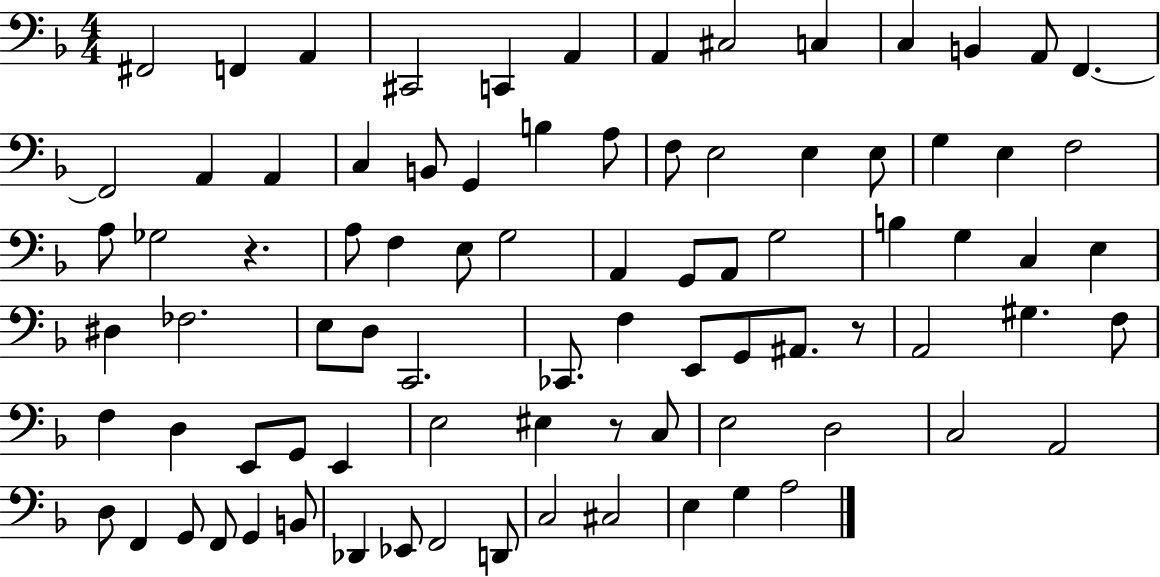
X:1
T:
M:4/4
L:1/8
K:F clef=bass
^F,,4 =F,,2 A,,2 | ^C,,4 =C,,2 A,,2 | A,,2 ^C,4 =C,2 | C,2 =B,,2 A,, F,,3- |
F,,4 A,,2 A,,2 | C,2 =B,, G,,2 =B,2 A, | F, E,4 E,2 E, | G,2 E,2 F,4 |
A, _G,4 z3 | A, F,2 E, G,4 | A,,2 G,, A,, G,4 | =B,2 G,2 C,2 E,2 |
^D,2 _F,6 | E, D, C,,6 | _C,,3/2 F,2 E,, G,, ^A,,3/2 z | A,,4 ^G,3 F, |
F,2 D,2 E,, G,, E,,2 | E,4 ^E,2 z C, | E,4 D,4 | C,4 A,,4 |
D, F,,2 G,, F,, G,,2 =B,, | _D,,2 _E,, F,,4 =D,, | C,4 ^C,4 | E,2 G,2 A,4 |]